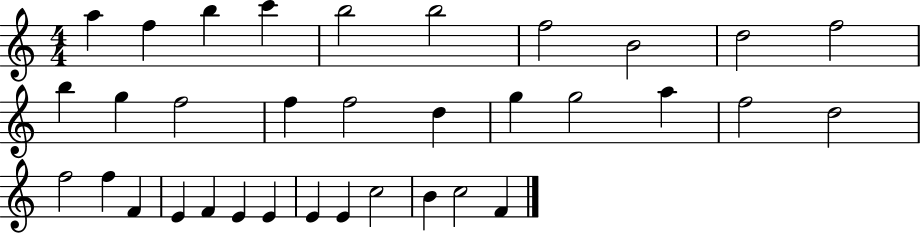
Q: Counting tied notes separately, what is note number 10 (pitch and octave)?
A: F5